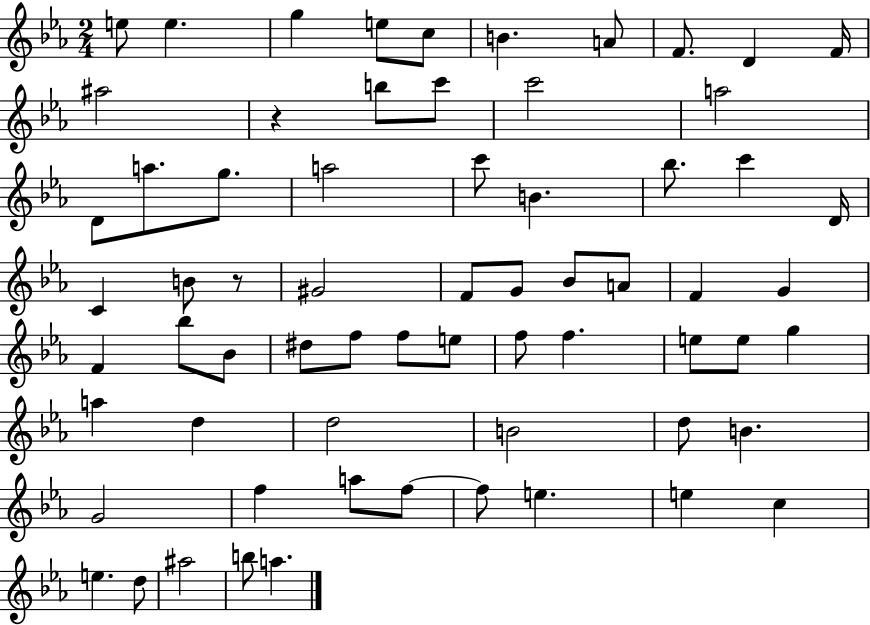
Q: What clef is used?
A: treble